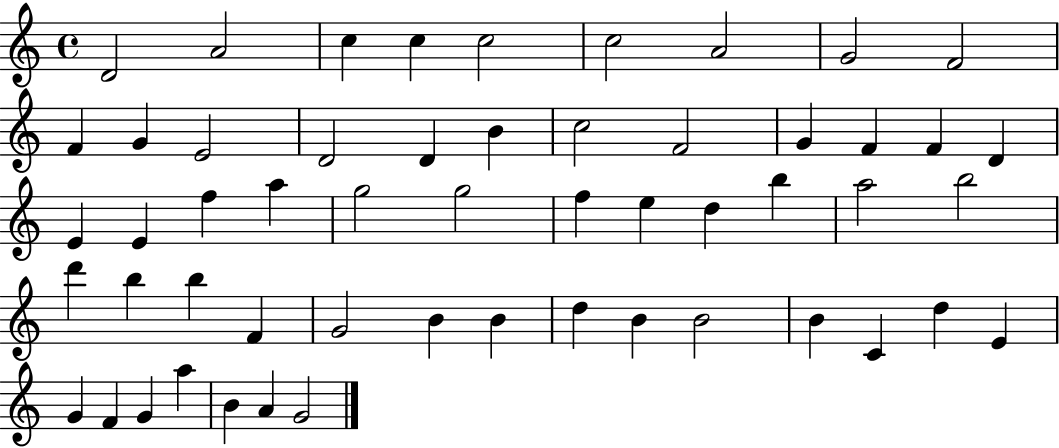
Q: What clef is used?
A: treble